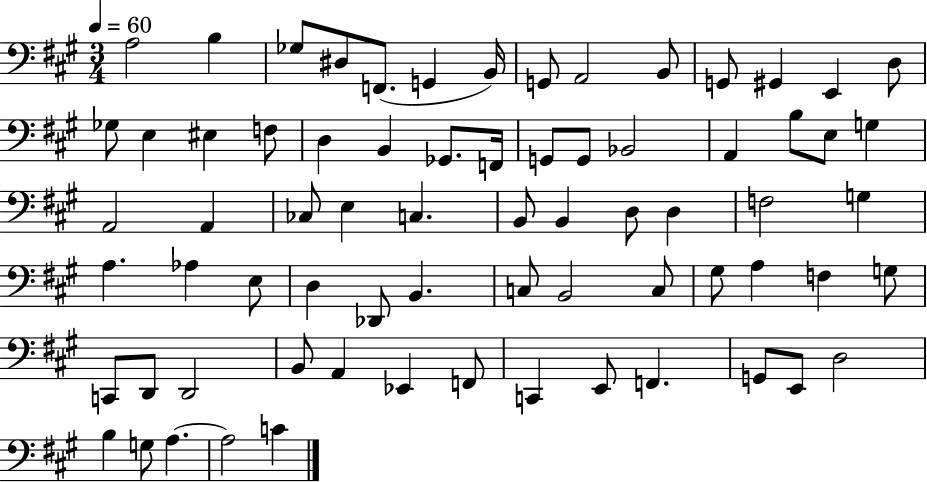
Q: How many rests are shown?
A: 0